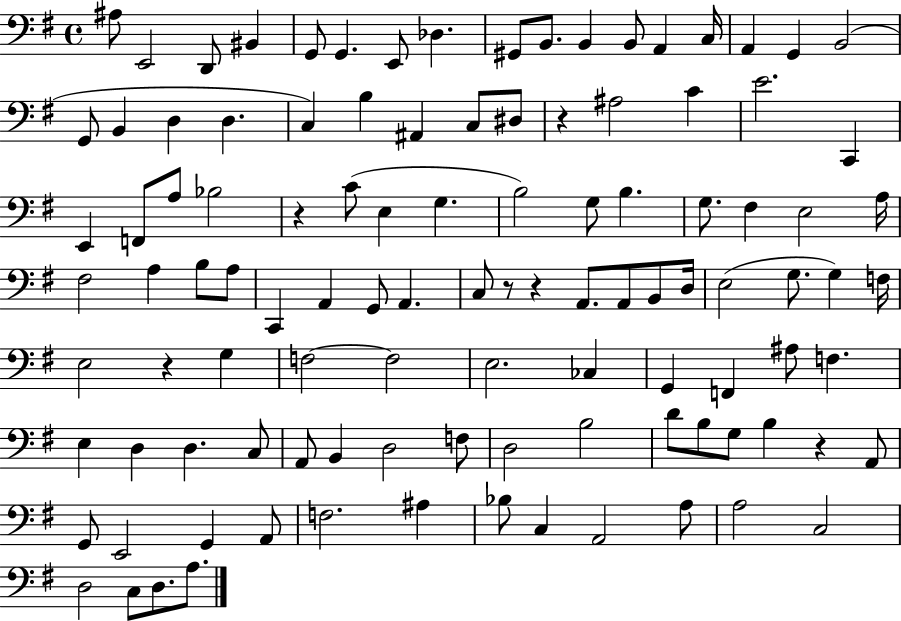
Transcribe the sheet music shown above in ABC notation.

X:1
T:
M:C
L:1/8
K:G clef=bass
^A, E,,4 D,, ^B,,2 | G,, G,,3 E,, _D,3 | ^G,, B,,3/2 B,,2 B,, A,,2 C,/2 | A,,2 G,,2 (B,,4 |
G,, B,,2 D,2 D,3 | C,2) B,2 ^A,,2 C, ^D, | z2 ^A,4 C2 | E6 C,,2 |
E,,2 =F,, A, _B,4 | z2 (C E,2 G,3 | B,4) G, B,3 | G,3/2 F,2 E,4 A,/2 |
F,4 A,2 B, A, | C,,2 A,,2 G,, A,,3 | C, z z2 A,,3/2 A,, B,, D,/2 | (E,4 G,3/2 G,2) =F,/2 |
E,4 z2 G,2 | =F,4- =F,4 | E,6 _C,2 | G,,2 =F,,2 ^A, =F,3 |
E,2 D,2 D,3 C, | A,, B,,2 D,4 =F, | D,4 B,4 | D B, G, B,2 z2 A,, |
G,, E,,4 G,,2 A,, | =F,6 ^A,2 | _B, C,2 A,,4 A, | A,4 C,4 |
D,4 C, D,3/2 A,3/2 |]